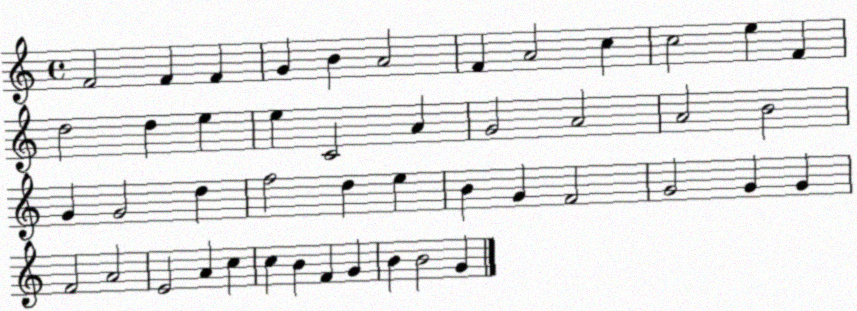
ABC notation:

X:1
T:
M:C
L:1/8
K:C
F4 F2 F2 | G2 B2 A4 | F2 A4 c2 | c4 e2 F2 |
d4 d2 e2 | e2 C4 A2 | G4 A4 | A4 B4 |
G2 G4 d2 | f4 d2 e2 | B2 G2 F4 | G4 G2 G2 |
F4 A4 | E4 A2 c2 | c2 B2 F2 G2 | B2 B4 G2 |]